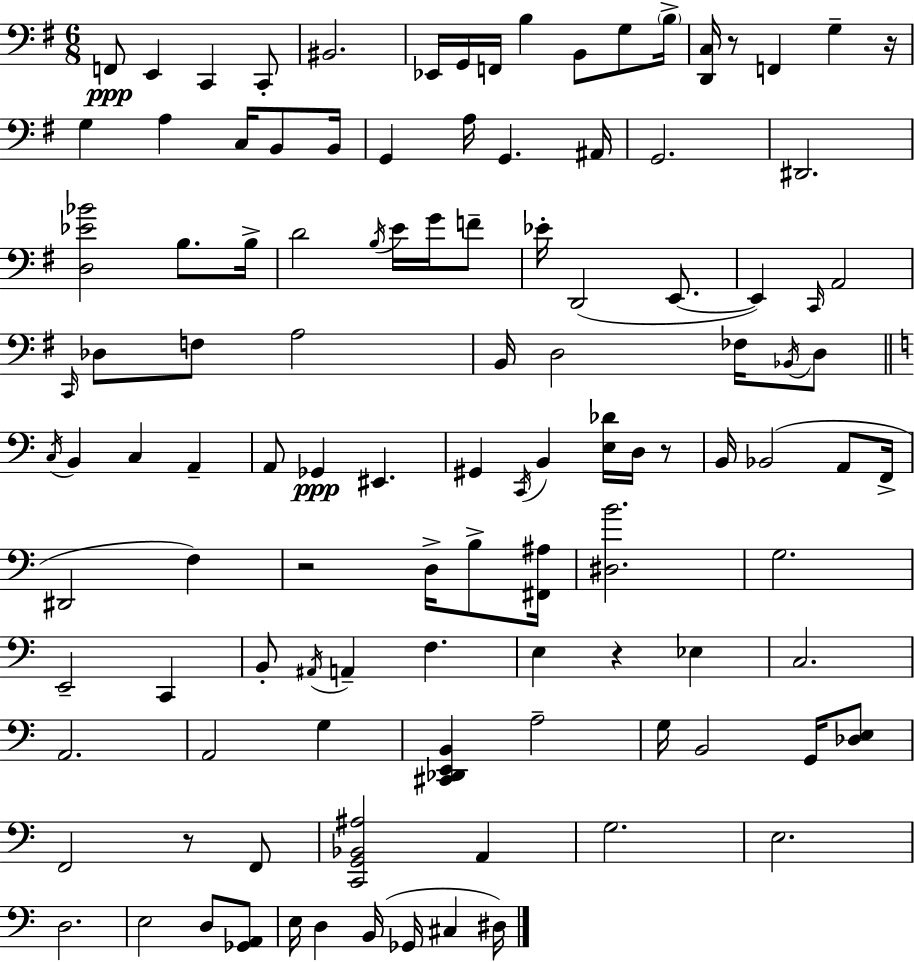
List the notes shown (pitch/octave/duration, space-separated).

F2/e E2/q C2/q C2/e B#2/h. Eb2/s G2/s F2/s B3/q B2/e G3/e B3/s [D2,C3]/s R/e F2/q G3/q R/s G3/q A3/q C3/s B2/e B2/s G2/q A3/s G2/q. A#2/s G2/h. D#2/h. [D3,Eb4,Bb4]/h B3/e. B3/s D4/h {B3/s} E4/s G4/s F4/e Eb4/s D2/h E2/e. E2/q {C2/s} A2/h {C2/s} Db3/e F3/e A3/h B2/s D3/h Fb3/s {Bb2/s} D3/e {C3/s} B2/q C3/q A2/q A2/e Gb2/q E#2/q. G#2/q {C2/s} B2/q [E3,Db4]/s D3/s R/e B2/s Bb2/h A2/e F2/s D#2/h F3/q R/h D3/s B3/e [F#2,A#3]/s [D#3,B4]/h. G3/h. E2/h C2/q B2/e {A#2/s} A2/q F3/q. E3/q R/q Eb3/q C3/h. A2/h. A2/h G3/q [C#2,Db2,E2,B2]/q A3/h G3/s B2/h G2/s [Db3,E3]/e F2/h R/e F2/e [C2,G2,Bb2,A#3]/h A2/q G3/h. E3/h. D3/h. E3/h D3/e [Gb2,A2]/e E3/s D3/q B2/s Gb2/s C#3/q D#3/s